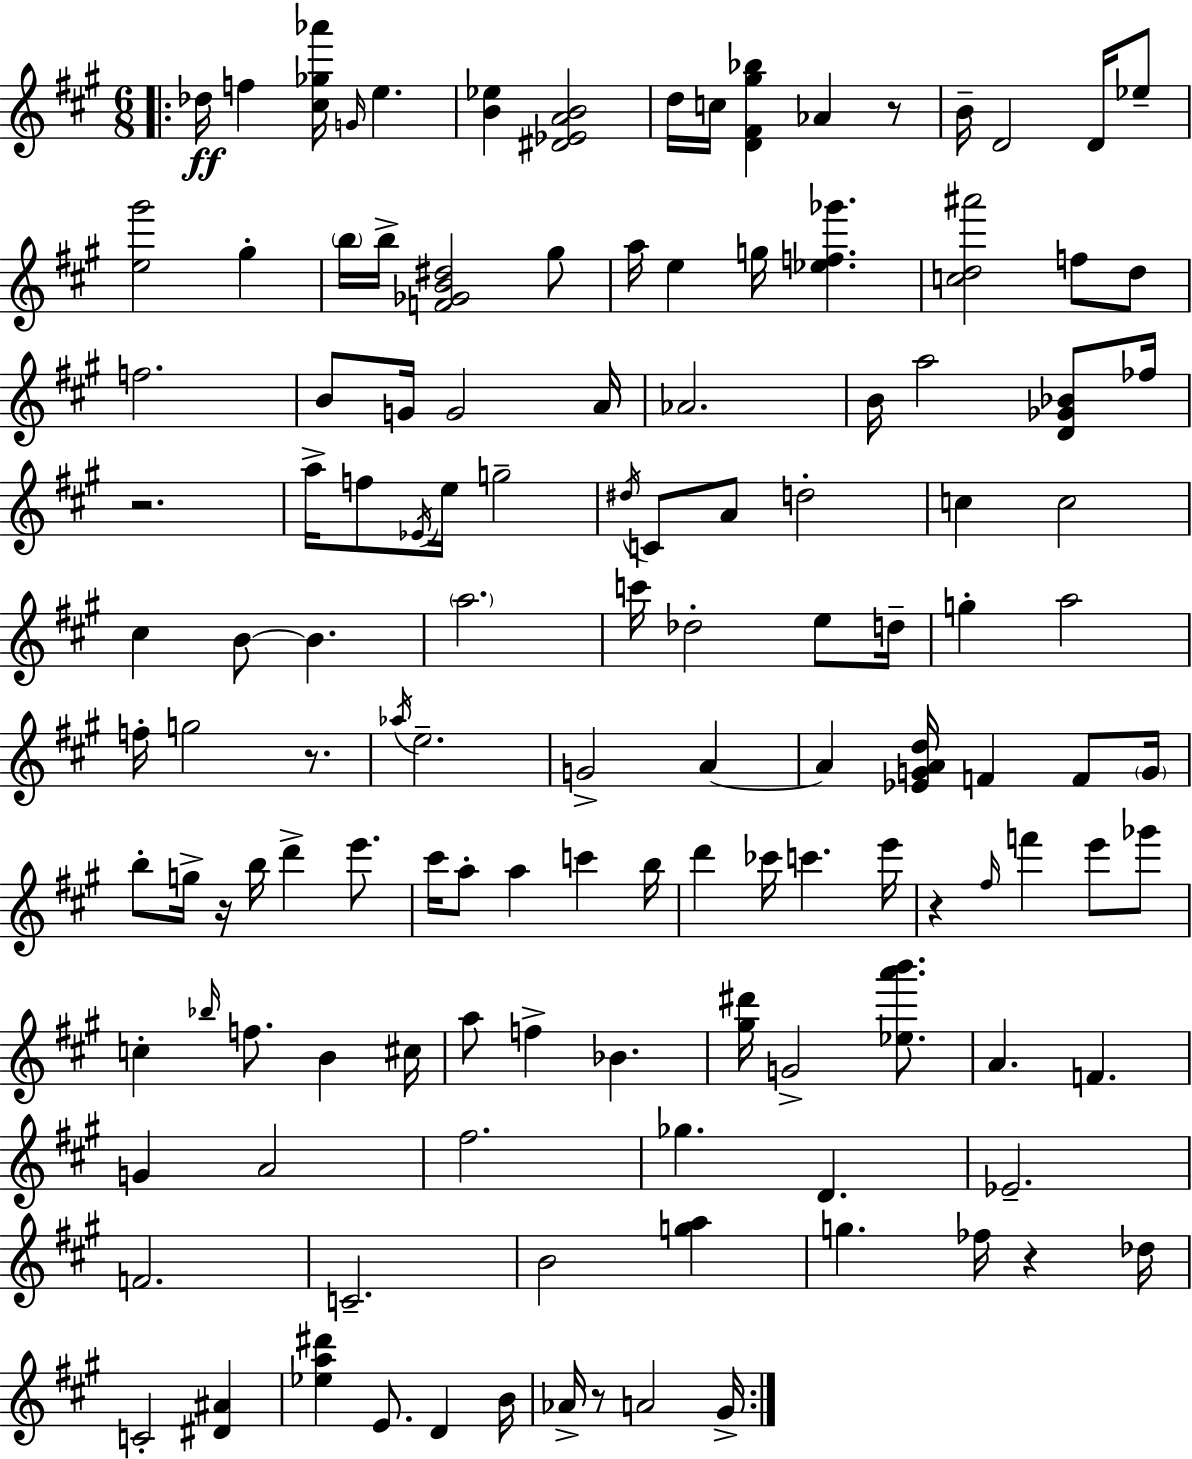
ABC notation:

X:1
T:
M:6/8
L:1/8
K:A
|: !ff!_d/2 =f2 [c_g_a']/2 {=G/2} e3 | [B_e]2 [^D_EAB]4 | d/2 =c/2 [DFg_b]2 _A2 z | !tenuto!B/2 D4 D/2 !tenuto!_e |
[eg']4 .g2 | b/2 !accent!b/2 [=F_GB^d]4 ^g | a/2 e2 =g/2 [_e=f_g']3 | [=cd^a']4 =f d |
=f6 | B =G/2 =G4 A/2 | _A6 | B/2 a4 [D_G_B] _f/2 |
z6 | !accent!a/2 =f {/_E/2} =e/2 !tenuto!=g4 | {/^d/2} =C A .=d4 | =c2 =c4 |
c2 B- B3 | a6 | =c'/2 ._d4 e !tenuto!=d/2 | .=g2 a4 |
.=f/2 =g4 z3/2 | {/_a/2} !tenuto!e6 | !accent!=G4 A2- | A2 [_E=GAd]/2 =F2 =F =G/2 |
.b !accent!=g/2 z/2 b/2 !accent!d'2 e'3/2 | c'/2 .a a2 =c'2 b/2 | d'2 _c'/2 =c'3 e'/2 | z2 {f/2} =f'2 e' _g' |
.=c2 {_b/2} =f3/2 =B2 ^c/2 | a !accent!=f2 _B3 | [g^d']/2 !accent!=G4 [_ea'b']3/2 | A3 =F3 |
=G2 A4 | f6 | _g3 D3 | !tenuto!_E6 |
=F6 | !tenuto!=C6 | B4 [=ga]2 | =g3 _f/2 z2 _d/2 |
.=C4 [^D^A]2 | [_ea^d']2 =E3/2 =D2 B/2 | !accent!_A/2 z =A4 !accent!G/2 :|